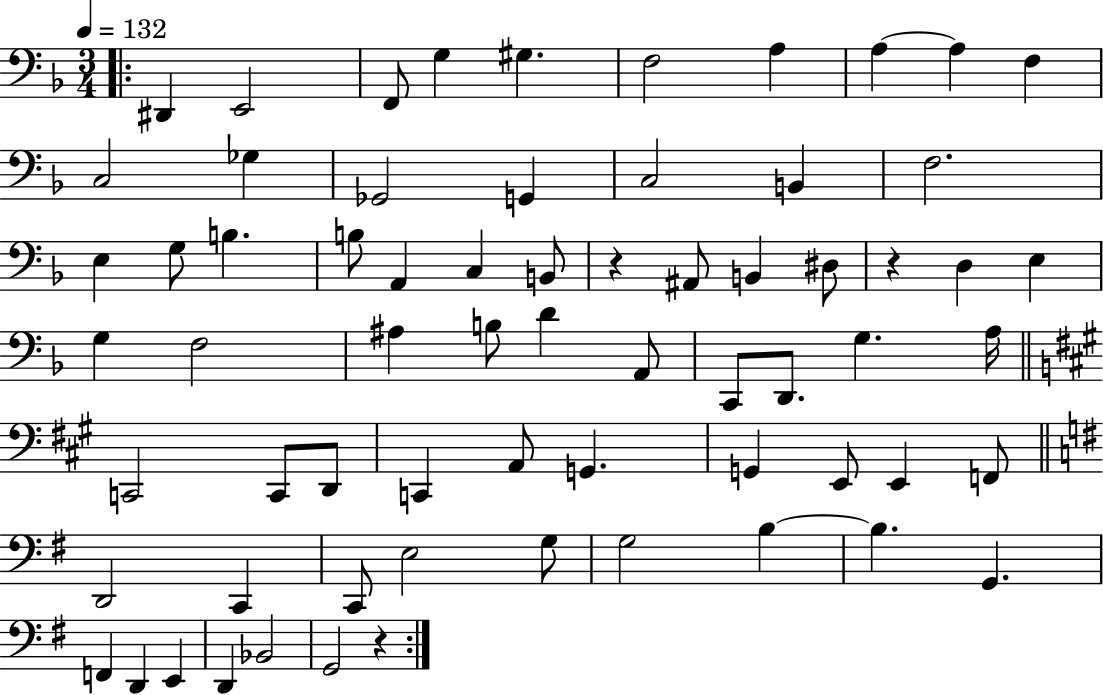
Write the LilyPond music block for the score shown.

{
  \clef bass
  \numericTimeSignature
  \time 3/4
  \key f \major
  \tempo 4 = 132
  \repeat volta 2 { \bar ".|:" dis,4 e,2 | f,8 g4 gis4. | f2 a4 | a4~ a4 f4 | \break c2 ges4 | ges,2 g,4 | c2 b,4 | f2. | \break e4 g8 b4. | b8 a,4 c4 b,8 | r4 ais,8 b,4 dis8 | r4 d4 e4 | \break g4 f2 | ais4 b8 d'4 a,8 | c,8 d,8. g4. a16 | \bar "||" \break \key a \major c,2 c,8 d,8 | c,4 a,8 g,4. | g,4 e,8 e,4 f,8 | \bar "||" \break \key e \minor d,2 c,4 | c,8 e2 g8 | g2 b4~ | b4. g,4. | \break f,4 d,4 e,4 | d,4 bes,2 | g,2 r4 | }
}